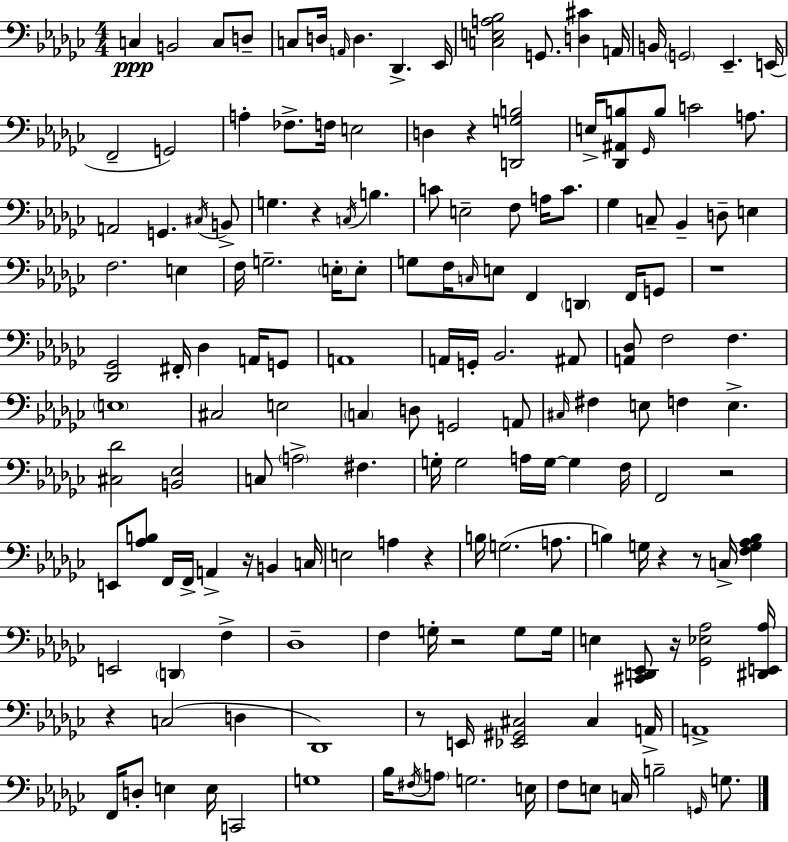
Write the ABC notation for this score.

X:1
T:
M:4/4
L:1/8
K:Ebm clef=bass
!ppp!=C,2 =B,,4 =C, !tenuto!=D, | =C, =D,/2 {=A,,/2} =D,3 !accent!_D,,3 E,,/2 | [=C,=E,=A,B,]4 =G,,3/2 [=D,^C]2 =A,,/2 | =B,,/2 =G,,4 !tenuto!E,,3 (=E,,/2 |
!tenuto!F,,4 =G,,4) | .=A,2 !accent!_F,3/2 =F,/2 =E,4 | =D,2 z2 [=D,,=G,=B,]4 | !accent!=E,/2 [D,,^A,,=B,] {G,,/2} =B, =C4 =A,3/2 |
=A,,4 =G,,3 {/^C,/2} !accent!=B,, | =G,3 z2 {/=C,/2} =B,3 | =C !tenuto!=E,4 F, =A,/2 =C3/2 | G,2 !tenuto!=C, !tenuto!B,,2 !tenuto!=D, =E,2 |
F,6 =E,2 | F,/2 !tenuto!=G,6 .=E,/2 .=E, | =G, F,/2 {=C,/2} =E, F,,2 =D,,2 F,,/2 =G,, | z8 |
[D,,G,,]4 .^F,,/2 D,2 =A,,/2 =G,, | =A,,8 | =A,,/2 .=G,,/2 B,,6 ^A,, | [=A,,D,] F,4 F,3 |
=E,8 | ^C,4 =E,4 | =C,2 =D, =G,,4 =A,, | {^C,/2} ^F,2 =E, =F,2 !accent!=E,3 |
[^C,D]4 [=B,,E,]4 | =C, !accent!=A,4 ^F,3 | .=G,/2 =G,4 =A,/2 =G,/2- =G,2 F,/2 | F,,4 z4 |
=E,, [A,=B,] F,,/2 !accent!F,,/2 !accent!=A,,2 z/2 =B,,2 =C,/2 | =E,4 =A,2 z2 | =B,/2 (=G,6 =A,3/2 | =B,2) =G,/2 z2 z !accent!=C,/2 [F,=G,A,=B,]2 |
=E,,4 =D,,2 !accent!F,2 | !tenuto!D,8 | F,2 .=G,/2 z4 =G, =G,/2 | =E,2 [^C,,=D,,_E,,] z/2 [G,,_E,A,]4 [^D,,=E,,A,]/2 |
z2 (=C,4 =D,2 | D,,8) | z =E,,/2 [_E,,^G,,^C,]4 ^C,2 !accent!=A,,/2 | !accent!=A,,8 |
F,,/2 .=D, =E,2 =E,/2 =C,,4 | =G,8 | B,/2 {/^F,/2} =A, =G,6 =E,/2 | F, =E, =C,/2 !tenuto!=B,4 {=G,,/2} =G,3/2 |]